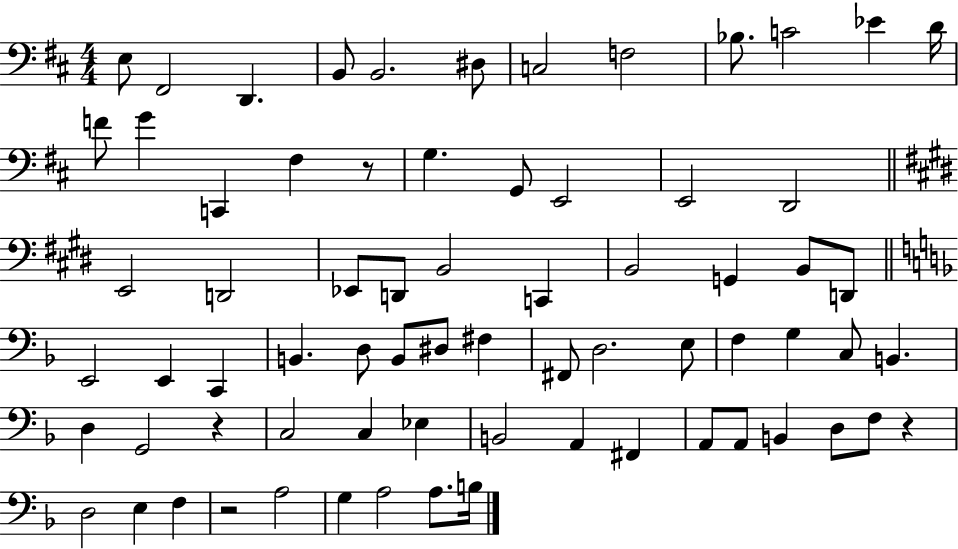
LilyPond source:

{
  \clef bass
  \numericTimeSignature
  \time 4/4
  \key d \major
  e8 fis,2 d,4. | b,8 b,2. dis8 | c2 f2 | bes8. c'2 ees'4 d'16 | \break f'8 g'4 c,4 fis4 r8 | g4. g,8 e,2 | e,2 d,2 | \bar "||" \break \key e \major e,2 d,2 | ees,8 d,8 b,2 c,4 | b,2 g,4 b,8 d,8 | \bar "||" \break \key d \minor e,2 e,4 c,4 | b,4. d8 b,8 dis8 fis4 | fis,8 d2. e8 | f4 g4 c8 b,4. | \break d4 g,2 r4 | c2 c4 ees4 | b,2 a,4 fis,4 | a,8 a,8 b,4 d8 f8 r4 | \break d2 e4 f4 | r2 a2 | g4 a2 a8. b16 | \bar "|."
}